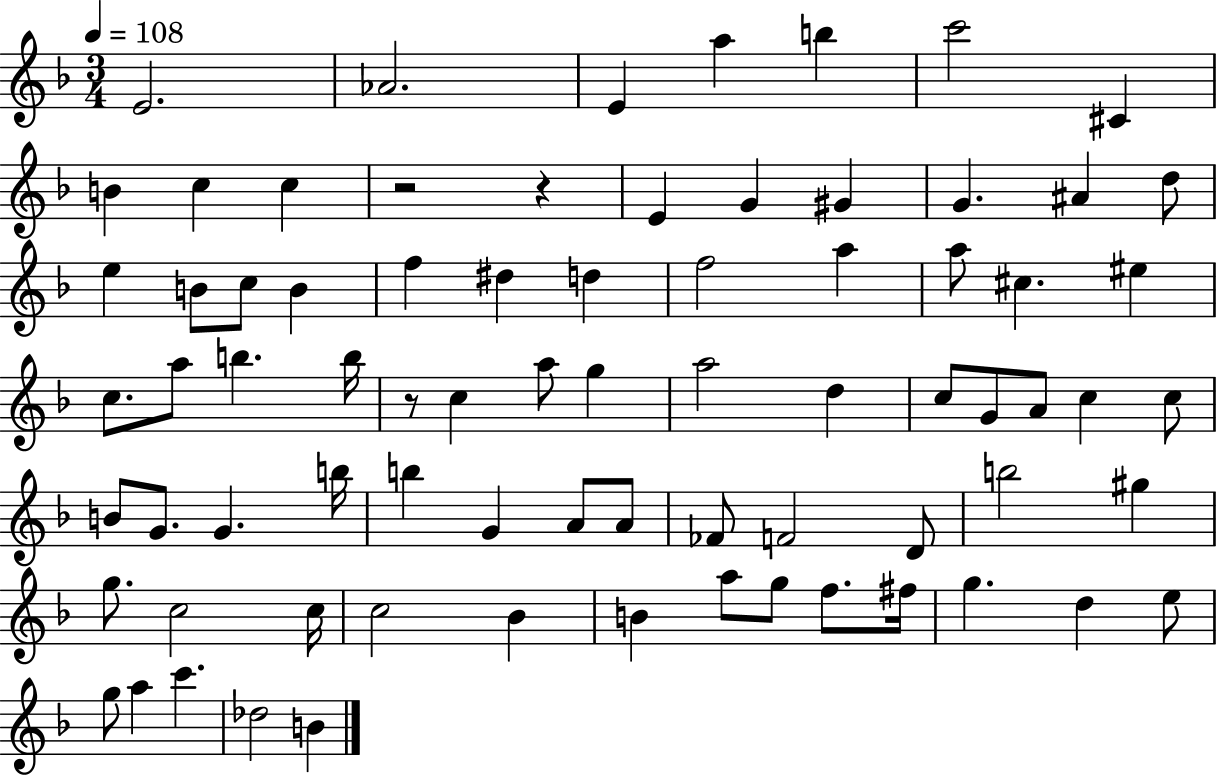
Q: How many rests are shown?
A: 3